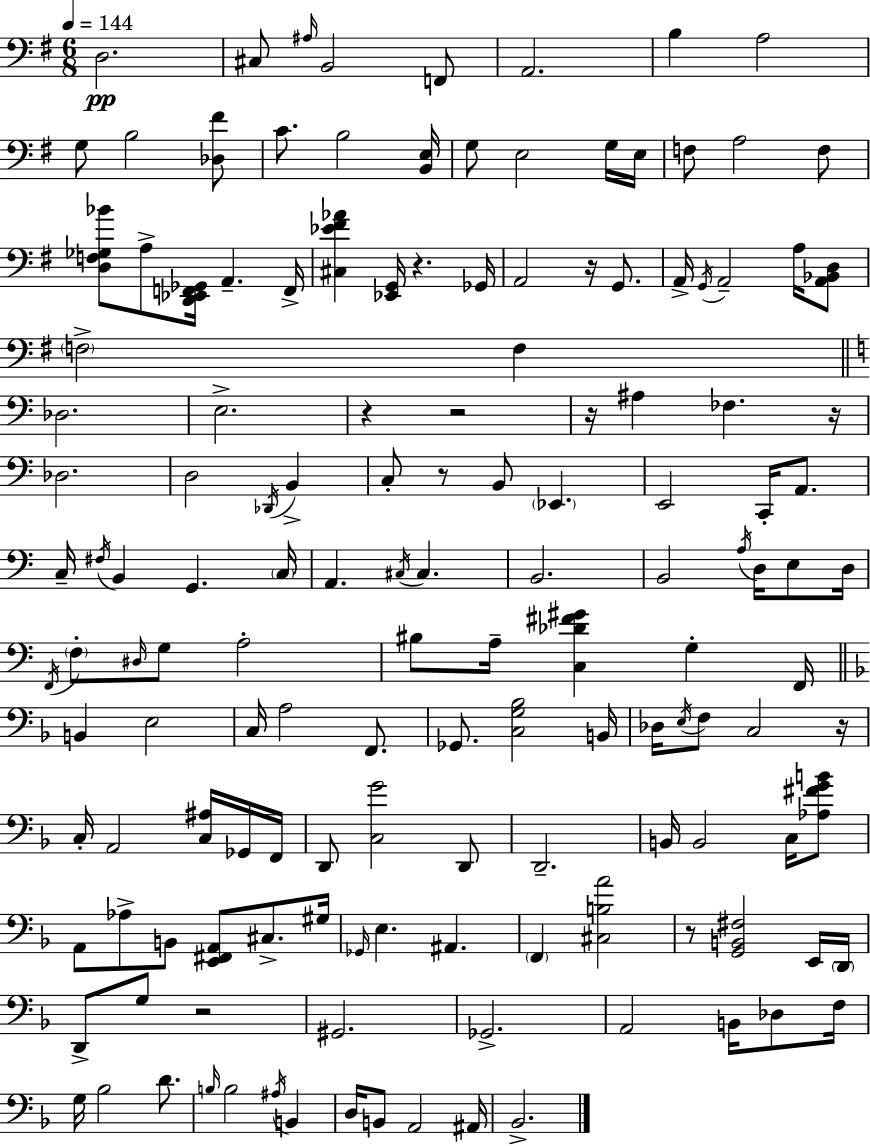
D3/h. C#3/e {A#3/s} B2/h F2/e A2/h. B3/q A3/h G3/e B3/h [Db3,F#4]/e C4/e. B3/h [B2,E3]/s G3/e E3/h G3/s E3/s F3/e A3/h F3/e [D3,F3,Gb3,Bb4]/e A3/e [D2,Eb2,F2,Gb2]/s A2/q. F2/s [C#3,Eb4,F#4,Ab4]/q [Eb2,G2]/s R/q. Gb2/s A2/h R/s G2/e. A2/s {G2/s} A2/h A3/s [A2,Bb2,D3]/e F3/h F3/q Db3/h. E3/h. R/q R/h R/s A#3/q Fb3/q. R/s Db3/h. D3/h {Db2/s} B2/q C3/e R/e B2/e Eb2/q. E2/h C2/s A2/e. C3/s {F#3/s} B2/q G2/q. C3/s A2/q. {C#3/s} C#3/q. B2/h. B2/h {A3/s} D3/s E3/e D3/s {F2/s} F3/e {D#3/s} G3/e A3/h B#3/e A3/s [C3,Db4,F#4,G#4]/q G3/q F2/s B2/q E3/h C3/s A3/h F2/e. Gb2/e. [C3,G3,Bb3]/h B2/s Db3/s {E3/s} F3/e C3/h R/s C3/s A2/h [C3,A#3]/s Gb2/s F2/s D2/e [C3,G4]/h D2/e D2/h. B2/s B2/h C3/s [Ab3,F#4,G4,B4]/e A2/e Ab3/e B2/e [E2,F#2,A2]/e C#3/e. G#3/s {Gb2/s} E3/q. A#2/q. F2/q [C#3,B3,A4]/h R/e [G2,B2,F#3]/h E2/s D2/s D2/e G3/e R/h G#2/h. Gb2/h. A2/h B2/s Db3/e F3/s G3/s Bb3/h D4/e. {B3/s} B3/h {A#3/s} B2/q D3/s B2/e A2/h A#2/s Bb2/h.